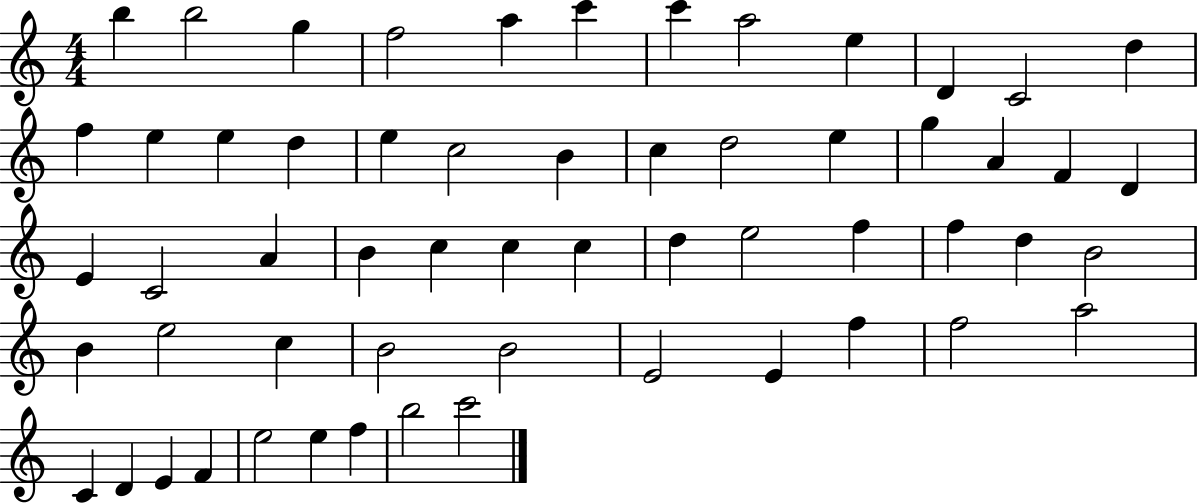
B5/q B5/h G5/q F5/h A5/q C6/q C6/q A5/h E5/q D4/q C4/h D5/q F5/q E5/q E5/q D5/q E5/q C5/h B4/q C5/q D5/h E5/q G5/q A4/q F4/q D4/q E4/q C4/h A4/q B4/q C5/q C5/q C5/q D5/q E5/h F5/q F5/q D5/q B4/h B4/q E5/h C5/q B4/h B4/h E4/h E4/q F5/q F5/h A5/h C4/q D4/q E4/q F4/q E5/h E5/q F5/q B5/h C6/h